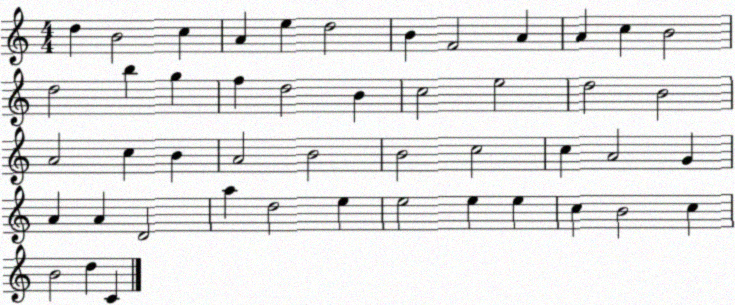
X:1
T:
M:4/4
L:1/8
K:C
d2 B4 c2 | A2 e2 d4 | B2 F4 A2 | A2 c2 B4 |
d4 b2 g2 | f2 d4 B2 | c4 e4 | d4 B4 |
A4 c2 B2 | A4 B4 | B4 c4 | c2 A4 G2 |
A2 A2 D4 | a2 d4 e2 | e4 e2 e2 | c2 B4 c2 |
B4 d2 C2 |]